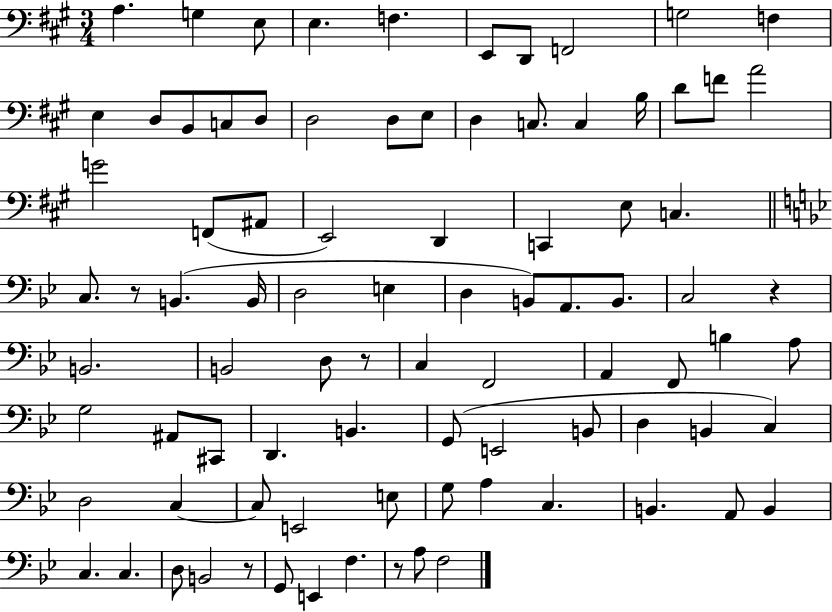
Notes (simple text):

A3/q. G3/q E3/e E3/q. F3/q. E2/e D2/e F2/h G3/h F3/q E3/q D3/e B2/e C3/e D3/e D3/h D3/e E3/e D3/q C3/e. C3/q B3/s D4/e F4/e A4/h G4/h F2/e A#2/e E2/h D2/q C2/q E3/e C3/q. C3/e. R/e B2/q. B2/s D3/h E3/q D3/q B2/e A2/e. B2/e. C3/h R/q B2/h. B2/h D3/e R/e C3/q F2/h A2/q F2/e B3/q A3/e G3/h A#2/e C#2/e D2/q. B2/q. G2/e E2/h B2/e D3/q B2/q C3/q D3/h C3/q C3/e E2/h E3/e G3/e A3/q C3/q. B2/q. A2/e B2/q C3/q. C3/q. D3/e B2/h R/e G2/e E2/q F3/q. R/e A3/e F3/h